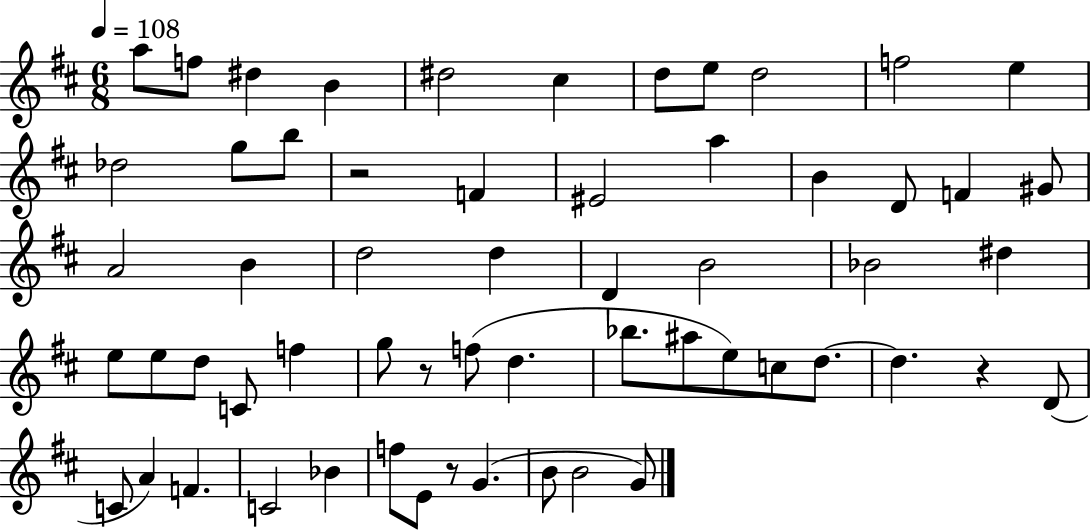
{
  \clef treble
  \numericTimeSignature
  \time 6/8
  \key d \major
  \tempo 4 = 108
  a''8 f''8 dis''4 b'4 | dis''2 cis''4 | d''8 e''8 d''2 | f''2 e''4 | \break des''2 g''8 b''8 | r2 f'4 | eis'2 a''4 | b'4 d'8 f'4 gis'8 | \break a'2 b'4 | d''2 d''4 | d'4 b'2 | bes'2 dis''4 | \break e''8 e''8 d''8 c'8 f''4 | g''8 r8 f''8( d''4. | bes''8. ais''8 e''8) c''8 d''8.~ | d''4. r4 d'8( | \break c'8 a'4) f'4. | c'2 bes'4 | f''8 e'8 r8 g'4.( | b'8 b'2 g'8) | \break \bar "|."
}